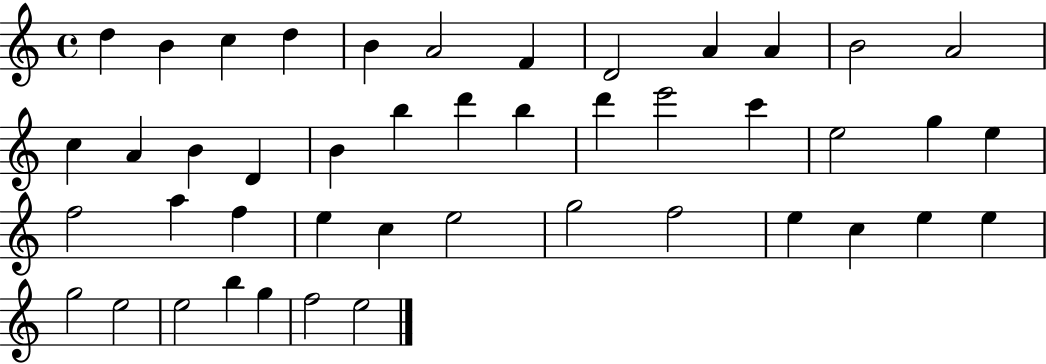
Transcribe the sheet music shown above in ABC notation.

X:1
T:
M:C
L:1/8
K:C
d2 B2 c2 d2 | B2 A4 F2 | D4 A2 A2 | B4 A4 |
c2 A2 B2 D2 | B2 b2 d'2 b2 | d'2 e'4 c'2 | e4 g2 e2 |
f4 a2 f2 | e2 c2 e4 | g4 f4 | e2 c2 e2 e2 |
g4 e4 | e4 b2 g2 | f4 e4 |]